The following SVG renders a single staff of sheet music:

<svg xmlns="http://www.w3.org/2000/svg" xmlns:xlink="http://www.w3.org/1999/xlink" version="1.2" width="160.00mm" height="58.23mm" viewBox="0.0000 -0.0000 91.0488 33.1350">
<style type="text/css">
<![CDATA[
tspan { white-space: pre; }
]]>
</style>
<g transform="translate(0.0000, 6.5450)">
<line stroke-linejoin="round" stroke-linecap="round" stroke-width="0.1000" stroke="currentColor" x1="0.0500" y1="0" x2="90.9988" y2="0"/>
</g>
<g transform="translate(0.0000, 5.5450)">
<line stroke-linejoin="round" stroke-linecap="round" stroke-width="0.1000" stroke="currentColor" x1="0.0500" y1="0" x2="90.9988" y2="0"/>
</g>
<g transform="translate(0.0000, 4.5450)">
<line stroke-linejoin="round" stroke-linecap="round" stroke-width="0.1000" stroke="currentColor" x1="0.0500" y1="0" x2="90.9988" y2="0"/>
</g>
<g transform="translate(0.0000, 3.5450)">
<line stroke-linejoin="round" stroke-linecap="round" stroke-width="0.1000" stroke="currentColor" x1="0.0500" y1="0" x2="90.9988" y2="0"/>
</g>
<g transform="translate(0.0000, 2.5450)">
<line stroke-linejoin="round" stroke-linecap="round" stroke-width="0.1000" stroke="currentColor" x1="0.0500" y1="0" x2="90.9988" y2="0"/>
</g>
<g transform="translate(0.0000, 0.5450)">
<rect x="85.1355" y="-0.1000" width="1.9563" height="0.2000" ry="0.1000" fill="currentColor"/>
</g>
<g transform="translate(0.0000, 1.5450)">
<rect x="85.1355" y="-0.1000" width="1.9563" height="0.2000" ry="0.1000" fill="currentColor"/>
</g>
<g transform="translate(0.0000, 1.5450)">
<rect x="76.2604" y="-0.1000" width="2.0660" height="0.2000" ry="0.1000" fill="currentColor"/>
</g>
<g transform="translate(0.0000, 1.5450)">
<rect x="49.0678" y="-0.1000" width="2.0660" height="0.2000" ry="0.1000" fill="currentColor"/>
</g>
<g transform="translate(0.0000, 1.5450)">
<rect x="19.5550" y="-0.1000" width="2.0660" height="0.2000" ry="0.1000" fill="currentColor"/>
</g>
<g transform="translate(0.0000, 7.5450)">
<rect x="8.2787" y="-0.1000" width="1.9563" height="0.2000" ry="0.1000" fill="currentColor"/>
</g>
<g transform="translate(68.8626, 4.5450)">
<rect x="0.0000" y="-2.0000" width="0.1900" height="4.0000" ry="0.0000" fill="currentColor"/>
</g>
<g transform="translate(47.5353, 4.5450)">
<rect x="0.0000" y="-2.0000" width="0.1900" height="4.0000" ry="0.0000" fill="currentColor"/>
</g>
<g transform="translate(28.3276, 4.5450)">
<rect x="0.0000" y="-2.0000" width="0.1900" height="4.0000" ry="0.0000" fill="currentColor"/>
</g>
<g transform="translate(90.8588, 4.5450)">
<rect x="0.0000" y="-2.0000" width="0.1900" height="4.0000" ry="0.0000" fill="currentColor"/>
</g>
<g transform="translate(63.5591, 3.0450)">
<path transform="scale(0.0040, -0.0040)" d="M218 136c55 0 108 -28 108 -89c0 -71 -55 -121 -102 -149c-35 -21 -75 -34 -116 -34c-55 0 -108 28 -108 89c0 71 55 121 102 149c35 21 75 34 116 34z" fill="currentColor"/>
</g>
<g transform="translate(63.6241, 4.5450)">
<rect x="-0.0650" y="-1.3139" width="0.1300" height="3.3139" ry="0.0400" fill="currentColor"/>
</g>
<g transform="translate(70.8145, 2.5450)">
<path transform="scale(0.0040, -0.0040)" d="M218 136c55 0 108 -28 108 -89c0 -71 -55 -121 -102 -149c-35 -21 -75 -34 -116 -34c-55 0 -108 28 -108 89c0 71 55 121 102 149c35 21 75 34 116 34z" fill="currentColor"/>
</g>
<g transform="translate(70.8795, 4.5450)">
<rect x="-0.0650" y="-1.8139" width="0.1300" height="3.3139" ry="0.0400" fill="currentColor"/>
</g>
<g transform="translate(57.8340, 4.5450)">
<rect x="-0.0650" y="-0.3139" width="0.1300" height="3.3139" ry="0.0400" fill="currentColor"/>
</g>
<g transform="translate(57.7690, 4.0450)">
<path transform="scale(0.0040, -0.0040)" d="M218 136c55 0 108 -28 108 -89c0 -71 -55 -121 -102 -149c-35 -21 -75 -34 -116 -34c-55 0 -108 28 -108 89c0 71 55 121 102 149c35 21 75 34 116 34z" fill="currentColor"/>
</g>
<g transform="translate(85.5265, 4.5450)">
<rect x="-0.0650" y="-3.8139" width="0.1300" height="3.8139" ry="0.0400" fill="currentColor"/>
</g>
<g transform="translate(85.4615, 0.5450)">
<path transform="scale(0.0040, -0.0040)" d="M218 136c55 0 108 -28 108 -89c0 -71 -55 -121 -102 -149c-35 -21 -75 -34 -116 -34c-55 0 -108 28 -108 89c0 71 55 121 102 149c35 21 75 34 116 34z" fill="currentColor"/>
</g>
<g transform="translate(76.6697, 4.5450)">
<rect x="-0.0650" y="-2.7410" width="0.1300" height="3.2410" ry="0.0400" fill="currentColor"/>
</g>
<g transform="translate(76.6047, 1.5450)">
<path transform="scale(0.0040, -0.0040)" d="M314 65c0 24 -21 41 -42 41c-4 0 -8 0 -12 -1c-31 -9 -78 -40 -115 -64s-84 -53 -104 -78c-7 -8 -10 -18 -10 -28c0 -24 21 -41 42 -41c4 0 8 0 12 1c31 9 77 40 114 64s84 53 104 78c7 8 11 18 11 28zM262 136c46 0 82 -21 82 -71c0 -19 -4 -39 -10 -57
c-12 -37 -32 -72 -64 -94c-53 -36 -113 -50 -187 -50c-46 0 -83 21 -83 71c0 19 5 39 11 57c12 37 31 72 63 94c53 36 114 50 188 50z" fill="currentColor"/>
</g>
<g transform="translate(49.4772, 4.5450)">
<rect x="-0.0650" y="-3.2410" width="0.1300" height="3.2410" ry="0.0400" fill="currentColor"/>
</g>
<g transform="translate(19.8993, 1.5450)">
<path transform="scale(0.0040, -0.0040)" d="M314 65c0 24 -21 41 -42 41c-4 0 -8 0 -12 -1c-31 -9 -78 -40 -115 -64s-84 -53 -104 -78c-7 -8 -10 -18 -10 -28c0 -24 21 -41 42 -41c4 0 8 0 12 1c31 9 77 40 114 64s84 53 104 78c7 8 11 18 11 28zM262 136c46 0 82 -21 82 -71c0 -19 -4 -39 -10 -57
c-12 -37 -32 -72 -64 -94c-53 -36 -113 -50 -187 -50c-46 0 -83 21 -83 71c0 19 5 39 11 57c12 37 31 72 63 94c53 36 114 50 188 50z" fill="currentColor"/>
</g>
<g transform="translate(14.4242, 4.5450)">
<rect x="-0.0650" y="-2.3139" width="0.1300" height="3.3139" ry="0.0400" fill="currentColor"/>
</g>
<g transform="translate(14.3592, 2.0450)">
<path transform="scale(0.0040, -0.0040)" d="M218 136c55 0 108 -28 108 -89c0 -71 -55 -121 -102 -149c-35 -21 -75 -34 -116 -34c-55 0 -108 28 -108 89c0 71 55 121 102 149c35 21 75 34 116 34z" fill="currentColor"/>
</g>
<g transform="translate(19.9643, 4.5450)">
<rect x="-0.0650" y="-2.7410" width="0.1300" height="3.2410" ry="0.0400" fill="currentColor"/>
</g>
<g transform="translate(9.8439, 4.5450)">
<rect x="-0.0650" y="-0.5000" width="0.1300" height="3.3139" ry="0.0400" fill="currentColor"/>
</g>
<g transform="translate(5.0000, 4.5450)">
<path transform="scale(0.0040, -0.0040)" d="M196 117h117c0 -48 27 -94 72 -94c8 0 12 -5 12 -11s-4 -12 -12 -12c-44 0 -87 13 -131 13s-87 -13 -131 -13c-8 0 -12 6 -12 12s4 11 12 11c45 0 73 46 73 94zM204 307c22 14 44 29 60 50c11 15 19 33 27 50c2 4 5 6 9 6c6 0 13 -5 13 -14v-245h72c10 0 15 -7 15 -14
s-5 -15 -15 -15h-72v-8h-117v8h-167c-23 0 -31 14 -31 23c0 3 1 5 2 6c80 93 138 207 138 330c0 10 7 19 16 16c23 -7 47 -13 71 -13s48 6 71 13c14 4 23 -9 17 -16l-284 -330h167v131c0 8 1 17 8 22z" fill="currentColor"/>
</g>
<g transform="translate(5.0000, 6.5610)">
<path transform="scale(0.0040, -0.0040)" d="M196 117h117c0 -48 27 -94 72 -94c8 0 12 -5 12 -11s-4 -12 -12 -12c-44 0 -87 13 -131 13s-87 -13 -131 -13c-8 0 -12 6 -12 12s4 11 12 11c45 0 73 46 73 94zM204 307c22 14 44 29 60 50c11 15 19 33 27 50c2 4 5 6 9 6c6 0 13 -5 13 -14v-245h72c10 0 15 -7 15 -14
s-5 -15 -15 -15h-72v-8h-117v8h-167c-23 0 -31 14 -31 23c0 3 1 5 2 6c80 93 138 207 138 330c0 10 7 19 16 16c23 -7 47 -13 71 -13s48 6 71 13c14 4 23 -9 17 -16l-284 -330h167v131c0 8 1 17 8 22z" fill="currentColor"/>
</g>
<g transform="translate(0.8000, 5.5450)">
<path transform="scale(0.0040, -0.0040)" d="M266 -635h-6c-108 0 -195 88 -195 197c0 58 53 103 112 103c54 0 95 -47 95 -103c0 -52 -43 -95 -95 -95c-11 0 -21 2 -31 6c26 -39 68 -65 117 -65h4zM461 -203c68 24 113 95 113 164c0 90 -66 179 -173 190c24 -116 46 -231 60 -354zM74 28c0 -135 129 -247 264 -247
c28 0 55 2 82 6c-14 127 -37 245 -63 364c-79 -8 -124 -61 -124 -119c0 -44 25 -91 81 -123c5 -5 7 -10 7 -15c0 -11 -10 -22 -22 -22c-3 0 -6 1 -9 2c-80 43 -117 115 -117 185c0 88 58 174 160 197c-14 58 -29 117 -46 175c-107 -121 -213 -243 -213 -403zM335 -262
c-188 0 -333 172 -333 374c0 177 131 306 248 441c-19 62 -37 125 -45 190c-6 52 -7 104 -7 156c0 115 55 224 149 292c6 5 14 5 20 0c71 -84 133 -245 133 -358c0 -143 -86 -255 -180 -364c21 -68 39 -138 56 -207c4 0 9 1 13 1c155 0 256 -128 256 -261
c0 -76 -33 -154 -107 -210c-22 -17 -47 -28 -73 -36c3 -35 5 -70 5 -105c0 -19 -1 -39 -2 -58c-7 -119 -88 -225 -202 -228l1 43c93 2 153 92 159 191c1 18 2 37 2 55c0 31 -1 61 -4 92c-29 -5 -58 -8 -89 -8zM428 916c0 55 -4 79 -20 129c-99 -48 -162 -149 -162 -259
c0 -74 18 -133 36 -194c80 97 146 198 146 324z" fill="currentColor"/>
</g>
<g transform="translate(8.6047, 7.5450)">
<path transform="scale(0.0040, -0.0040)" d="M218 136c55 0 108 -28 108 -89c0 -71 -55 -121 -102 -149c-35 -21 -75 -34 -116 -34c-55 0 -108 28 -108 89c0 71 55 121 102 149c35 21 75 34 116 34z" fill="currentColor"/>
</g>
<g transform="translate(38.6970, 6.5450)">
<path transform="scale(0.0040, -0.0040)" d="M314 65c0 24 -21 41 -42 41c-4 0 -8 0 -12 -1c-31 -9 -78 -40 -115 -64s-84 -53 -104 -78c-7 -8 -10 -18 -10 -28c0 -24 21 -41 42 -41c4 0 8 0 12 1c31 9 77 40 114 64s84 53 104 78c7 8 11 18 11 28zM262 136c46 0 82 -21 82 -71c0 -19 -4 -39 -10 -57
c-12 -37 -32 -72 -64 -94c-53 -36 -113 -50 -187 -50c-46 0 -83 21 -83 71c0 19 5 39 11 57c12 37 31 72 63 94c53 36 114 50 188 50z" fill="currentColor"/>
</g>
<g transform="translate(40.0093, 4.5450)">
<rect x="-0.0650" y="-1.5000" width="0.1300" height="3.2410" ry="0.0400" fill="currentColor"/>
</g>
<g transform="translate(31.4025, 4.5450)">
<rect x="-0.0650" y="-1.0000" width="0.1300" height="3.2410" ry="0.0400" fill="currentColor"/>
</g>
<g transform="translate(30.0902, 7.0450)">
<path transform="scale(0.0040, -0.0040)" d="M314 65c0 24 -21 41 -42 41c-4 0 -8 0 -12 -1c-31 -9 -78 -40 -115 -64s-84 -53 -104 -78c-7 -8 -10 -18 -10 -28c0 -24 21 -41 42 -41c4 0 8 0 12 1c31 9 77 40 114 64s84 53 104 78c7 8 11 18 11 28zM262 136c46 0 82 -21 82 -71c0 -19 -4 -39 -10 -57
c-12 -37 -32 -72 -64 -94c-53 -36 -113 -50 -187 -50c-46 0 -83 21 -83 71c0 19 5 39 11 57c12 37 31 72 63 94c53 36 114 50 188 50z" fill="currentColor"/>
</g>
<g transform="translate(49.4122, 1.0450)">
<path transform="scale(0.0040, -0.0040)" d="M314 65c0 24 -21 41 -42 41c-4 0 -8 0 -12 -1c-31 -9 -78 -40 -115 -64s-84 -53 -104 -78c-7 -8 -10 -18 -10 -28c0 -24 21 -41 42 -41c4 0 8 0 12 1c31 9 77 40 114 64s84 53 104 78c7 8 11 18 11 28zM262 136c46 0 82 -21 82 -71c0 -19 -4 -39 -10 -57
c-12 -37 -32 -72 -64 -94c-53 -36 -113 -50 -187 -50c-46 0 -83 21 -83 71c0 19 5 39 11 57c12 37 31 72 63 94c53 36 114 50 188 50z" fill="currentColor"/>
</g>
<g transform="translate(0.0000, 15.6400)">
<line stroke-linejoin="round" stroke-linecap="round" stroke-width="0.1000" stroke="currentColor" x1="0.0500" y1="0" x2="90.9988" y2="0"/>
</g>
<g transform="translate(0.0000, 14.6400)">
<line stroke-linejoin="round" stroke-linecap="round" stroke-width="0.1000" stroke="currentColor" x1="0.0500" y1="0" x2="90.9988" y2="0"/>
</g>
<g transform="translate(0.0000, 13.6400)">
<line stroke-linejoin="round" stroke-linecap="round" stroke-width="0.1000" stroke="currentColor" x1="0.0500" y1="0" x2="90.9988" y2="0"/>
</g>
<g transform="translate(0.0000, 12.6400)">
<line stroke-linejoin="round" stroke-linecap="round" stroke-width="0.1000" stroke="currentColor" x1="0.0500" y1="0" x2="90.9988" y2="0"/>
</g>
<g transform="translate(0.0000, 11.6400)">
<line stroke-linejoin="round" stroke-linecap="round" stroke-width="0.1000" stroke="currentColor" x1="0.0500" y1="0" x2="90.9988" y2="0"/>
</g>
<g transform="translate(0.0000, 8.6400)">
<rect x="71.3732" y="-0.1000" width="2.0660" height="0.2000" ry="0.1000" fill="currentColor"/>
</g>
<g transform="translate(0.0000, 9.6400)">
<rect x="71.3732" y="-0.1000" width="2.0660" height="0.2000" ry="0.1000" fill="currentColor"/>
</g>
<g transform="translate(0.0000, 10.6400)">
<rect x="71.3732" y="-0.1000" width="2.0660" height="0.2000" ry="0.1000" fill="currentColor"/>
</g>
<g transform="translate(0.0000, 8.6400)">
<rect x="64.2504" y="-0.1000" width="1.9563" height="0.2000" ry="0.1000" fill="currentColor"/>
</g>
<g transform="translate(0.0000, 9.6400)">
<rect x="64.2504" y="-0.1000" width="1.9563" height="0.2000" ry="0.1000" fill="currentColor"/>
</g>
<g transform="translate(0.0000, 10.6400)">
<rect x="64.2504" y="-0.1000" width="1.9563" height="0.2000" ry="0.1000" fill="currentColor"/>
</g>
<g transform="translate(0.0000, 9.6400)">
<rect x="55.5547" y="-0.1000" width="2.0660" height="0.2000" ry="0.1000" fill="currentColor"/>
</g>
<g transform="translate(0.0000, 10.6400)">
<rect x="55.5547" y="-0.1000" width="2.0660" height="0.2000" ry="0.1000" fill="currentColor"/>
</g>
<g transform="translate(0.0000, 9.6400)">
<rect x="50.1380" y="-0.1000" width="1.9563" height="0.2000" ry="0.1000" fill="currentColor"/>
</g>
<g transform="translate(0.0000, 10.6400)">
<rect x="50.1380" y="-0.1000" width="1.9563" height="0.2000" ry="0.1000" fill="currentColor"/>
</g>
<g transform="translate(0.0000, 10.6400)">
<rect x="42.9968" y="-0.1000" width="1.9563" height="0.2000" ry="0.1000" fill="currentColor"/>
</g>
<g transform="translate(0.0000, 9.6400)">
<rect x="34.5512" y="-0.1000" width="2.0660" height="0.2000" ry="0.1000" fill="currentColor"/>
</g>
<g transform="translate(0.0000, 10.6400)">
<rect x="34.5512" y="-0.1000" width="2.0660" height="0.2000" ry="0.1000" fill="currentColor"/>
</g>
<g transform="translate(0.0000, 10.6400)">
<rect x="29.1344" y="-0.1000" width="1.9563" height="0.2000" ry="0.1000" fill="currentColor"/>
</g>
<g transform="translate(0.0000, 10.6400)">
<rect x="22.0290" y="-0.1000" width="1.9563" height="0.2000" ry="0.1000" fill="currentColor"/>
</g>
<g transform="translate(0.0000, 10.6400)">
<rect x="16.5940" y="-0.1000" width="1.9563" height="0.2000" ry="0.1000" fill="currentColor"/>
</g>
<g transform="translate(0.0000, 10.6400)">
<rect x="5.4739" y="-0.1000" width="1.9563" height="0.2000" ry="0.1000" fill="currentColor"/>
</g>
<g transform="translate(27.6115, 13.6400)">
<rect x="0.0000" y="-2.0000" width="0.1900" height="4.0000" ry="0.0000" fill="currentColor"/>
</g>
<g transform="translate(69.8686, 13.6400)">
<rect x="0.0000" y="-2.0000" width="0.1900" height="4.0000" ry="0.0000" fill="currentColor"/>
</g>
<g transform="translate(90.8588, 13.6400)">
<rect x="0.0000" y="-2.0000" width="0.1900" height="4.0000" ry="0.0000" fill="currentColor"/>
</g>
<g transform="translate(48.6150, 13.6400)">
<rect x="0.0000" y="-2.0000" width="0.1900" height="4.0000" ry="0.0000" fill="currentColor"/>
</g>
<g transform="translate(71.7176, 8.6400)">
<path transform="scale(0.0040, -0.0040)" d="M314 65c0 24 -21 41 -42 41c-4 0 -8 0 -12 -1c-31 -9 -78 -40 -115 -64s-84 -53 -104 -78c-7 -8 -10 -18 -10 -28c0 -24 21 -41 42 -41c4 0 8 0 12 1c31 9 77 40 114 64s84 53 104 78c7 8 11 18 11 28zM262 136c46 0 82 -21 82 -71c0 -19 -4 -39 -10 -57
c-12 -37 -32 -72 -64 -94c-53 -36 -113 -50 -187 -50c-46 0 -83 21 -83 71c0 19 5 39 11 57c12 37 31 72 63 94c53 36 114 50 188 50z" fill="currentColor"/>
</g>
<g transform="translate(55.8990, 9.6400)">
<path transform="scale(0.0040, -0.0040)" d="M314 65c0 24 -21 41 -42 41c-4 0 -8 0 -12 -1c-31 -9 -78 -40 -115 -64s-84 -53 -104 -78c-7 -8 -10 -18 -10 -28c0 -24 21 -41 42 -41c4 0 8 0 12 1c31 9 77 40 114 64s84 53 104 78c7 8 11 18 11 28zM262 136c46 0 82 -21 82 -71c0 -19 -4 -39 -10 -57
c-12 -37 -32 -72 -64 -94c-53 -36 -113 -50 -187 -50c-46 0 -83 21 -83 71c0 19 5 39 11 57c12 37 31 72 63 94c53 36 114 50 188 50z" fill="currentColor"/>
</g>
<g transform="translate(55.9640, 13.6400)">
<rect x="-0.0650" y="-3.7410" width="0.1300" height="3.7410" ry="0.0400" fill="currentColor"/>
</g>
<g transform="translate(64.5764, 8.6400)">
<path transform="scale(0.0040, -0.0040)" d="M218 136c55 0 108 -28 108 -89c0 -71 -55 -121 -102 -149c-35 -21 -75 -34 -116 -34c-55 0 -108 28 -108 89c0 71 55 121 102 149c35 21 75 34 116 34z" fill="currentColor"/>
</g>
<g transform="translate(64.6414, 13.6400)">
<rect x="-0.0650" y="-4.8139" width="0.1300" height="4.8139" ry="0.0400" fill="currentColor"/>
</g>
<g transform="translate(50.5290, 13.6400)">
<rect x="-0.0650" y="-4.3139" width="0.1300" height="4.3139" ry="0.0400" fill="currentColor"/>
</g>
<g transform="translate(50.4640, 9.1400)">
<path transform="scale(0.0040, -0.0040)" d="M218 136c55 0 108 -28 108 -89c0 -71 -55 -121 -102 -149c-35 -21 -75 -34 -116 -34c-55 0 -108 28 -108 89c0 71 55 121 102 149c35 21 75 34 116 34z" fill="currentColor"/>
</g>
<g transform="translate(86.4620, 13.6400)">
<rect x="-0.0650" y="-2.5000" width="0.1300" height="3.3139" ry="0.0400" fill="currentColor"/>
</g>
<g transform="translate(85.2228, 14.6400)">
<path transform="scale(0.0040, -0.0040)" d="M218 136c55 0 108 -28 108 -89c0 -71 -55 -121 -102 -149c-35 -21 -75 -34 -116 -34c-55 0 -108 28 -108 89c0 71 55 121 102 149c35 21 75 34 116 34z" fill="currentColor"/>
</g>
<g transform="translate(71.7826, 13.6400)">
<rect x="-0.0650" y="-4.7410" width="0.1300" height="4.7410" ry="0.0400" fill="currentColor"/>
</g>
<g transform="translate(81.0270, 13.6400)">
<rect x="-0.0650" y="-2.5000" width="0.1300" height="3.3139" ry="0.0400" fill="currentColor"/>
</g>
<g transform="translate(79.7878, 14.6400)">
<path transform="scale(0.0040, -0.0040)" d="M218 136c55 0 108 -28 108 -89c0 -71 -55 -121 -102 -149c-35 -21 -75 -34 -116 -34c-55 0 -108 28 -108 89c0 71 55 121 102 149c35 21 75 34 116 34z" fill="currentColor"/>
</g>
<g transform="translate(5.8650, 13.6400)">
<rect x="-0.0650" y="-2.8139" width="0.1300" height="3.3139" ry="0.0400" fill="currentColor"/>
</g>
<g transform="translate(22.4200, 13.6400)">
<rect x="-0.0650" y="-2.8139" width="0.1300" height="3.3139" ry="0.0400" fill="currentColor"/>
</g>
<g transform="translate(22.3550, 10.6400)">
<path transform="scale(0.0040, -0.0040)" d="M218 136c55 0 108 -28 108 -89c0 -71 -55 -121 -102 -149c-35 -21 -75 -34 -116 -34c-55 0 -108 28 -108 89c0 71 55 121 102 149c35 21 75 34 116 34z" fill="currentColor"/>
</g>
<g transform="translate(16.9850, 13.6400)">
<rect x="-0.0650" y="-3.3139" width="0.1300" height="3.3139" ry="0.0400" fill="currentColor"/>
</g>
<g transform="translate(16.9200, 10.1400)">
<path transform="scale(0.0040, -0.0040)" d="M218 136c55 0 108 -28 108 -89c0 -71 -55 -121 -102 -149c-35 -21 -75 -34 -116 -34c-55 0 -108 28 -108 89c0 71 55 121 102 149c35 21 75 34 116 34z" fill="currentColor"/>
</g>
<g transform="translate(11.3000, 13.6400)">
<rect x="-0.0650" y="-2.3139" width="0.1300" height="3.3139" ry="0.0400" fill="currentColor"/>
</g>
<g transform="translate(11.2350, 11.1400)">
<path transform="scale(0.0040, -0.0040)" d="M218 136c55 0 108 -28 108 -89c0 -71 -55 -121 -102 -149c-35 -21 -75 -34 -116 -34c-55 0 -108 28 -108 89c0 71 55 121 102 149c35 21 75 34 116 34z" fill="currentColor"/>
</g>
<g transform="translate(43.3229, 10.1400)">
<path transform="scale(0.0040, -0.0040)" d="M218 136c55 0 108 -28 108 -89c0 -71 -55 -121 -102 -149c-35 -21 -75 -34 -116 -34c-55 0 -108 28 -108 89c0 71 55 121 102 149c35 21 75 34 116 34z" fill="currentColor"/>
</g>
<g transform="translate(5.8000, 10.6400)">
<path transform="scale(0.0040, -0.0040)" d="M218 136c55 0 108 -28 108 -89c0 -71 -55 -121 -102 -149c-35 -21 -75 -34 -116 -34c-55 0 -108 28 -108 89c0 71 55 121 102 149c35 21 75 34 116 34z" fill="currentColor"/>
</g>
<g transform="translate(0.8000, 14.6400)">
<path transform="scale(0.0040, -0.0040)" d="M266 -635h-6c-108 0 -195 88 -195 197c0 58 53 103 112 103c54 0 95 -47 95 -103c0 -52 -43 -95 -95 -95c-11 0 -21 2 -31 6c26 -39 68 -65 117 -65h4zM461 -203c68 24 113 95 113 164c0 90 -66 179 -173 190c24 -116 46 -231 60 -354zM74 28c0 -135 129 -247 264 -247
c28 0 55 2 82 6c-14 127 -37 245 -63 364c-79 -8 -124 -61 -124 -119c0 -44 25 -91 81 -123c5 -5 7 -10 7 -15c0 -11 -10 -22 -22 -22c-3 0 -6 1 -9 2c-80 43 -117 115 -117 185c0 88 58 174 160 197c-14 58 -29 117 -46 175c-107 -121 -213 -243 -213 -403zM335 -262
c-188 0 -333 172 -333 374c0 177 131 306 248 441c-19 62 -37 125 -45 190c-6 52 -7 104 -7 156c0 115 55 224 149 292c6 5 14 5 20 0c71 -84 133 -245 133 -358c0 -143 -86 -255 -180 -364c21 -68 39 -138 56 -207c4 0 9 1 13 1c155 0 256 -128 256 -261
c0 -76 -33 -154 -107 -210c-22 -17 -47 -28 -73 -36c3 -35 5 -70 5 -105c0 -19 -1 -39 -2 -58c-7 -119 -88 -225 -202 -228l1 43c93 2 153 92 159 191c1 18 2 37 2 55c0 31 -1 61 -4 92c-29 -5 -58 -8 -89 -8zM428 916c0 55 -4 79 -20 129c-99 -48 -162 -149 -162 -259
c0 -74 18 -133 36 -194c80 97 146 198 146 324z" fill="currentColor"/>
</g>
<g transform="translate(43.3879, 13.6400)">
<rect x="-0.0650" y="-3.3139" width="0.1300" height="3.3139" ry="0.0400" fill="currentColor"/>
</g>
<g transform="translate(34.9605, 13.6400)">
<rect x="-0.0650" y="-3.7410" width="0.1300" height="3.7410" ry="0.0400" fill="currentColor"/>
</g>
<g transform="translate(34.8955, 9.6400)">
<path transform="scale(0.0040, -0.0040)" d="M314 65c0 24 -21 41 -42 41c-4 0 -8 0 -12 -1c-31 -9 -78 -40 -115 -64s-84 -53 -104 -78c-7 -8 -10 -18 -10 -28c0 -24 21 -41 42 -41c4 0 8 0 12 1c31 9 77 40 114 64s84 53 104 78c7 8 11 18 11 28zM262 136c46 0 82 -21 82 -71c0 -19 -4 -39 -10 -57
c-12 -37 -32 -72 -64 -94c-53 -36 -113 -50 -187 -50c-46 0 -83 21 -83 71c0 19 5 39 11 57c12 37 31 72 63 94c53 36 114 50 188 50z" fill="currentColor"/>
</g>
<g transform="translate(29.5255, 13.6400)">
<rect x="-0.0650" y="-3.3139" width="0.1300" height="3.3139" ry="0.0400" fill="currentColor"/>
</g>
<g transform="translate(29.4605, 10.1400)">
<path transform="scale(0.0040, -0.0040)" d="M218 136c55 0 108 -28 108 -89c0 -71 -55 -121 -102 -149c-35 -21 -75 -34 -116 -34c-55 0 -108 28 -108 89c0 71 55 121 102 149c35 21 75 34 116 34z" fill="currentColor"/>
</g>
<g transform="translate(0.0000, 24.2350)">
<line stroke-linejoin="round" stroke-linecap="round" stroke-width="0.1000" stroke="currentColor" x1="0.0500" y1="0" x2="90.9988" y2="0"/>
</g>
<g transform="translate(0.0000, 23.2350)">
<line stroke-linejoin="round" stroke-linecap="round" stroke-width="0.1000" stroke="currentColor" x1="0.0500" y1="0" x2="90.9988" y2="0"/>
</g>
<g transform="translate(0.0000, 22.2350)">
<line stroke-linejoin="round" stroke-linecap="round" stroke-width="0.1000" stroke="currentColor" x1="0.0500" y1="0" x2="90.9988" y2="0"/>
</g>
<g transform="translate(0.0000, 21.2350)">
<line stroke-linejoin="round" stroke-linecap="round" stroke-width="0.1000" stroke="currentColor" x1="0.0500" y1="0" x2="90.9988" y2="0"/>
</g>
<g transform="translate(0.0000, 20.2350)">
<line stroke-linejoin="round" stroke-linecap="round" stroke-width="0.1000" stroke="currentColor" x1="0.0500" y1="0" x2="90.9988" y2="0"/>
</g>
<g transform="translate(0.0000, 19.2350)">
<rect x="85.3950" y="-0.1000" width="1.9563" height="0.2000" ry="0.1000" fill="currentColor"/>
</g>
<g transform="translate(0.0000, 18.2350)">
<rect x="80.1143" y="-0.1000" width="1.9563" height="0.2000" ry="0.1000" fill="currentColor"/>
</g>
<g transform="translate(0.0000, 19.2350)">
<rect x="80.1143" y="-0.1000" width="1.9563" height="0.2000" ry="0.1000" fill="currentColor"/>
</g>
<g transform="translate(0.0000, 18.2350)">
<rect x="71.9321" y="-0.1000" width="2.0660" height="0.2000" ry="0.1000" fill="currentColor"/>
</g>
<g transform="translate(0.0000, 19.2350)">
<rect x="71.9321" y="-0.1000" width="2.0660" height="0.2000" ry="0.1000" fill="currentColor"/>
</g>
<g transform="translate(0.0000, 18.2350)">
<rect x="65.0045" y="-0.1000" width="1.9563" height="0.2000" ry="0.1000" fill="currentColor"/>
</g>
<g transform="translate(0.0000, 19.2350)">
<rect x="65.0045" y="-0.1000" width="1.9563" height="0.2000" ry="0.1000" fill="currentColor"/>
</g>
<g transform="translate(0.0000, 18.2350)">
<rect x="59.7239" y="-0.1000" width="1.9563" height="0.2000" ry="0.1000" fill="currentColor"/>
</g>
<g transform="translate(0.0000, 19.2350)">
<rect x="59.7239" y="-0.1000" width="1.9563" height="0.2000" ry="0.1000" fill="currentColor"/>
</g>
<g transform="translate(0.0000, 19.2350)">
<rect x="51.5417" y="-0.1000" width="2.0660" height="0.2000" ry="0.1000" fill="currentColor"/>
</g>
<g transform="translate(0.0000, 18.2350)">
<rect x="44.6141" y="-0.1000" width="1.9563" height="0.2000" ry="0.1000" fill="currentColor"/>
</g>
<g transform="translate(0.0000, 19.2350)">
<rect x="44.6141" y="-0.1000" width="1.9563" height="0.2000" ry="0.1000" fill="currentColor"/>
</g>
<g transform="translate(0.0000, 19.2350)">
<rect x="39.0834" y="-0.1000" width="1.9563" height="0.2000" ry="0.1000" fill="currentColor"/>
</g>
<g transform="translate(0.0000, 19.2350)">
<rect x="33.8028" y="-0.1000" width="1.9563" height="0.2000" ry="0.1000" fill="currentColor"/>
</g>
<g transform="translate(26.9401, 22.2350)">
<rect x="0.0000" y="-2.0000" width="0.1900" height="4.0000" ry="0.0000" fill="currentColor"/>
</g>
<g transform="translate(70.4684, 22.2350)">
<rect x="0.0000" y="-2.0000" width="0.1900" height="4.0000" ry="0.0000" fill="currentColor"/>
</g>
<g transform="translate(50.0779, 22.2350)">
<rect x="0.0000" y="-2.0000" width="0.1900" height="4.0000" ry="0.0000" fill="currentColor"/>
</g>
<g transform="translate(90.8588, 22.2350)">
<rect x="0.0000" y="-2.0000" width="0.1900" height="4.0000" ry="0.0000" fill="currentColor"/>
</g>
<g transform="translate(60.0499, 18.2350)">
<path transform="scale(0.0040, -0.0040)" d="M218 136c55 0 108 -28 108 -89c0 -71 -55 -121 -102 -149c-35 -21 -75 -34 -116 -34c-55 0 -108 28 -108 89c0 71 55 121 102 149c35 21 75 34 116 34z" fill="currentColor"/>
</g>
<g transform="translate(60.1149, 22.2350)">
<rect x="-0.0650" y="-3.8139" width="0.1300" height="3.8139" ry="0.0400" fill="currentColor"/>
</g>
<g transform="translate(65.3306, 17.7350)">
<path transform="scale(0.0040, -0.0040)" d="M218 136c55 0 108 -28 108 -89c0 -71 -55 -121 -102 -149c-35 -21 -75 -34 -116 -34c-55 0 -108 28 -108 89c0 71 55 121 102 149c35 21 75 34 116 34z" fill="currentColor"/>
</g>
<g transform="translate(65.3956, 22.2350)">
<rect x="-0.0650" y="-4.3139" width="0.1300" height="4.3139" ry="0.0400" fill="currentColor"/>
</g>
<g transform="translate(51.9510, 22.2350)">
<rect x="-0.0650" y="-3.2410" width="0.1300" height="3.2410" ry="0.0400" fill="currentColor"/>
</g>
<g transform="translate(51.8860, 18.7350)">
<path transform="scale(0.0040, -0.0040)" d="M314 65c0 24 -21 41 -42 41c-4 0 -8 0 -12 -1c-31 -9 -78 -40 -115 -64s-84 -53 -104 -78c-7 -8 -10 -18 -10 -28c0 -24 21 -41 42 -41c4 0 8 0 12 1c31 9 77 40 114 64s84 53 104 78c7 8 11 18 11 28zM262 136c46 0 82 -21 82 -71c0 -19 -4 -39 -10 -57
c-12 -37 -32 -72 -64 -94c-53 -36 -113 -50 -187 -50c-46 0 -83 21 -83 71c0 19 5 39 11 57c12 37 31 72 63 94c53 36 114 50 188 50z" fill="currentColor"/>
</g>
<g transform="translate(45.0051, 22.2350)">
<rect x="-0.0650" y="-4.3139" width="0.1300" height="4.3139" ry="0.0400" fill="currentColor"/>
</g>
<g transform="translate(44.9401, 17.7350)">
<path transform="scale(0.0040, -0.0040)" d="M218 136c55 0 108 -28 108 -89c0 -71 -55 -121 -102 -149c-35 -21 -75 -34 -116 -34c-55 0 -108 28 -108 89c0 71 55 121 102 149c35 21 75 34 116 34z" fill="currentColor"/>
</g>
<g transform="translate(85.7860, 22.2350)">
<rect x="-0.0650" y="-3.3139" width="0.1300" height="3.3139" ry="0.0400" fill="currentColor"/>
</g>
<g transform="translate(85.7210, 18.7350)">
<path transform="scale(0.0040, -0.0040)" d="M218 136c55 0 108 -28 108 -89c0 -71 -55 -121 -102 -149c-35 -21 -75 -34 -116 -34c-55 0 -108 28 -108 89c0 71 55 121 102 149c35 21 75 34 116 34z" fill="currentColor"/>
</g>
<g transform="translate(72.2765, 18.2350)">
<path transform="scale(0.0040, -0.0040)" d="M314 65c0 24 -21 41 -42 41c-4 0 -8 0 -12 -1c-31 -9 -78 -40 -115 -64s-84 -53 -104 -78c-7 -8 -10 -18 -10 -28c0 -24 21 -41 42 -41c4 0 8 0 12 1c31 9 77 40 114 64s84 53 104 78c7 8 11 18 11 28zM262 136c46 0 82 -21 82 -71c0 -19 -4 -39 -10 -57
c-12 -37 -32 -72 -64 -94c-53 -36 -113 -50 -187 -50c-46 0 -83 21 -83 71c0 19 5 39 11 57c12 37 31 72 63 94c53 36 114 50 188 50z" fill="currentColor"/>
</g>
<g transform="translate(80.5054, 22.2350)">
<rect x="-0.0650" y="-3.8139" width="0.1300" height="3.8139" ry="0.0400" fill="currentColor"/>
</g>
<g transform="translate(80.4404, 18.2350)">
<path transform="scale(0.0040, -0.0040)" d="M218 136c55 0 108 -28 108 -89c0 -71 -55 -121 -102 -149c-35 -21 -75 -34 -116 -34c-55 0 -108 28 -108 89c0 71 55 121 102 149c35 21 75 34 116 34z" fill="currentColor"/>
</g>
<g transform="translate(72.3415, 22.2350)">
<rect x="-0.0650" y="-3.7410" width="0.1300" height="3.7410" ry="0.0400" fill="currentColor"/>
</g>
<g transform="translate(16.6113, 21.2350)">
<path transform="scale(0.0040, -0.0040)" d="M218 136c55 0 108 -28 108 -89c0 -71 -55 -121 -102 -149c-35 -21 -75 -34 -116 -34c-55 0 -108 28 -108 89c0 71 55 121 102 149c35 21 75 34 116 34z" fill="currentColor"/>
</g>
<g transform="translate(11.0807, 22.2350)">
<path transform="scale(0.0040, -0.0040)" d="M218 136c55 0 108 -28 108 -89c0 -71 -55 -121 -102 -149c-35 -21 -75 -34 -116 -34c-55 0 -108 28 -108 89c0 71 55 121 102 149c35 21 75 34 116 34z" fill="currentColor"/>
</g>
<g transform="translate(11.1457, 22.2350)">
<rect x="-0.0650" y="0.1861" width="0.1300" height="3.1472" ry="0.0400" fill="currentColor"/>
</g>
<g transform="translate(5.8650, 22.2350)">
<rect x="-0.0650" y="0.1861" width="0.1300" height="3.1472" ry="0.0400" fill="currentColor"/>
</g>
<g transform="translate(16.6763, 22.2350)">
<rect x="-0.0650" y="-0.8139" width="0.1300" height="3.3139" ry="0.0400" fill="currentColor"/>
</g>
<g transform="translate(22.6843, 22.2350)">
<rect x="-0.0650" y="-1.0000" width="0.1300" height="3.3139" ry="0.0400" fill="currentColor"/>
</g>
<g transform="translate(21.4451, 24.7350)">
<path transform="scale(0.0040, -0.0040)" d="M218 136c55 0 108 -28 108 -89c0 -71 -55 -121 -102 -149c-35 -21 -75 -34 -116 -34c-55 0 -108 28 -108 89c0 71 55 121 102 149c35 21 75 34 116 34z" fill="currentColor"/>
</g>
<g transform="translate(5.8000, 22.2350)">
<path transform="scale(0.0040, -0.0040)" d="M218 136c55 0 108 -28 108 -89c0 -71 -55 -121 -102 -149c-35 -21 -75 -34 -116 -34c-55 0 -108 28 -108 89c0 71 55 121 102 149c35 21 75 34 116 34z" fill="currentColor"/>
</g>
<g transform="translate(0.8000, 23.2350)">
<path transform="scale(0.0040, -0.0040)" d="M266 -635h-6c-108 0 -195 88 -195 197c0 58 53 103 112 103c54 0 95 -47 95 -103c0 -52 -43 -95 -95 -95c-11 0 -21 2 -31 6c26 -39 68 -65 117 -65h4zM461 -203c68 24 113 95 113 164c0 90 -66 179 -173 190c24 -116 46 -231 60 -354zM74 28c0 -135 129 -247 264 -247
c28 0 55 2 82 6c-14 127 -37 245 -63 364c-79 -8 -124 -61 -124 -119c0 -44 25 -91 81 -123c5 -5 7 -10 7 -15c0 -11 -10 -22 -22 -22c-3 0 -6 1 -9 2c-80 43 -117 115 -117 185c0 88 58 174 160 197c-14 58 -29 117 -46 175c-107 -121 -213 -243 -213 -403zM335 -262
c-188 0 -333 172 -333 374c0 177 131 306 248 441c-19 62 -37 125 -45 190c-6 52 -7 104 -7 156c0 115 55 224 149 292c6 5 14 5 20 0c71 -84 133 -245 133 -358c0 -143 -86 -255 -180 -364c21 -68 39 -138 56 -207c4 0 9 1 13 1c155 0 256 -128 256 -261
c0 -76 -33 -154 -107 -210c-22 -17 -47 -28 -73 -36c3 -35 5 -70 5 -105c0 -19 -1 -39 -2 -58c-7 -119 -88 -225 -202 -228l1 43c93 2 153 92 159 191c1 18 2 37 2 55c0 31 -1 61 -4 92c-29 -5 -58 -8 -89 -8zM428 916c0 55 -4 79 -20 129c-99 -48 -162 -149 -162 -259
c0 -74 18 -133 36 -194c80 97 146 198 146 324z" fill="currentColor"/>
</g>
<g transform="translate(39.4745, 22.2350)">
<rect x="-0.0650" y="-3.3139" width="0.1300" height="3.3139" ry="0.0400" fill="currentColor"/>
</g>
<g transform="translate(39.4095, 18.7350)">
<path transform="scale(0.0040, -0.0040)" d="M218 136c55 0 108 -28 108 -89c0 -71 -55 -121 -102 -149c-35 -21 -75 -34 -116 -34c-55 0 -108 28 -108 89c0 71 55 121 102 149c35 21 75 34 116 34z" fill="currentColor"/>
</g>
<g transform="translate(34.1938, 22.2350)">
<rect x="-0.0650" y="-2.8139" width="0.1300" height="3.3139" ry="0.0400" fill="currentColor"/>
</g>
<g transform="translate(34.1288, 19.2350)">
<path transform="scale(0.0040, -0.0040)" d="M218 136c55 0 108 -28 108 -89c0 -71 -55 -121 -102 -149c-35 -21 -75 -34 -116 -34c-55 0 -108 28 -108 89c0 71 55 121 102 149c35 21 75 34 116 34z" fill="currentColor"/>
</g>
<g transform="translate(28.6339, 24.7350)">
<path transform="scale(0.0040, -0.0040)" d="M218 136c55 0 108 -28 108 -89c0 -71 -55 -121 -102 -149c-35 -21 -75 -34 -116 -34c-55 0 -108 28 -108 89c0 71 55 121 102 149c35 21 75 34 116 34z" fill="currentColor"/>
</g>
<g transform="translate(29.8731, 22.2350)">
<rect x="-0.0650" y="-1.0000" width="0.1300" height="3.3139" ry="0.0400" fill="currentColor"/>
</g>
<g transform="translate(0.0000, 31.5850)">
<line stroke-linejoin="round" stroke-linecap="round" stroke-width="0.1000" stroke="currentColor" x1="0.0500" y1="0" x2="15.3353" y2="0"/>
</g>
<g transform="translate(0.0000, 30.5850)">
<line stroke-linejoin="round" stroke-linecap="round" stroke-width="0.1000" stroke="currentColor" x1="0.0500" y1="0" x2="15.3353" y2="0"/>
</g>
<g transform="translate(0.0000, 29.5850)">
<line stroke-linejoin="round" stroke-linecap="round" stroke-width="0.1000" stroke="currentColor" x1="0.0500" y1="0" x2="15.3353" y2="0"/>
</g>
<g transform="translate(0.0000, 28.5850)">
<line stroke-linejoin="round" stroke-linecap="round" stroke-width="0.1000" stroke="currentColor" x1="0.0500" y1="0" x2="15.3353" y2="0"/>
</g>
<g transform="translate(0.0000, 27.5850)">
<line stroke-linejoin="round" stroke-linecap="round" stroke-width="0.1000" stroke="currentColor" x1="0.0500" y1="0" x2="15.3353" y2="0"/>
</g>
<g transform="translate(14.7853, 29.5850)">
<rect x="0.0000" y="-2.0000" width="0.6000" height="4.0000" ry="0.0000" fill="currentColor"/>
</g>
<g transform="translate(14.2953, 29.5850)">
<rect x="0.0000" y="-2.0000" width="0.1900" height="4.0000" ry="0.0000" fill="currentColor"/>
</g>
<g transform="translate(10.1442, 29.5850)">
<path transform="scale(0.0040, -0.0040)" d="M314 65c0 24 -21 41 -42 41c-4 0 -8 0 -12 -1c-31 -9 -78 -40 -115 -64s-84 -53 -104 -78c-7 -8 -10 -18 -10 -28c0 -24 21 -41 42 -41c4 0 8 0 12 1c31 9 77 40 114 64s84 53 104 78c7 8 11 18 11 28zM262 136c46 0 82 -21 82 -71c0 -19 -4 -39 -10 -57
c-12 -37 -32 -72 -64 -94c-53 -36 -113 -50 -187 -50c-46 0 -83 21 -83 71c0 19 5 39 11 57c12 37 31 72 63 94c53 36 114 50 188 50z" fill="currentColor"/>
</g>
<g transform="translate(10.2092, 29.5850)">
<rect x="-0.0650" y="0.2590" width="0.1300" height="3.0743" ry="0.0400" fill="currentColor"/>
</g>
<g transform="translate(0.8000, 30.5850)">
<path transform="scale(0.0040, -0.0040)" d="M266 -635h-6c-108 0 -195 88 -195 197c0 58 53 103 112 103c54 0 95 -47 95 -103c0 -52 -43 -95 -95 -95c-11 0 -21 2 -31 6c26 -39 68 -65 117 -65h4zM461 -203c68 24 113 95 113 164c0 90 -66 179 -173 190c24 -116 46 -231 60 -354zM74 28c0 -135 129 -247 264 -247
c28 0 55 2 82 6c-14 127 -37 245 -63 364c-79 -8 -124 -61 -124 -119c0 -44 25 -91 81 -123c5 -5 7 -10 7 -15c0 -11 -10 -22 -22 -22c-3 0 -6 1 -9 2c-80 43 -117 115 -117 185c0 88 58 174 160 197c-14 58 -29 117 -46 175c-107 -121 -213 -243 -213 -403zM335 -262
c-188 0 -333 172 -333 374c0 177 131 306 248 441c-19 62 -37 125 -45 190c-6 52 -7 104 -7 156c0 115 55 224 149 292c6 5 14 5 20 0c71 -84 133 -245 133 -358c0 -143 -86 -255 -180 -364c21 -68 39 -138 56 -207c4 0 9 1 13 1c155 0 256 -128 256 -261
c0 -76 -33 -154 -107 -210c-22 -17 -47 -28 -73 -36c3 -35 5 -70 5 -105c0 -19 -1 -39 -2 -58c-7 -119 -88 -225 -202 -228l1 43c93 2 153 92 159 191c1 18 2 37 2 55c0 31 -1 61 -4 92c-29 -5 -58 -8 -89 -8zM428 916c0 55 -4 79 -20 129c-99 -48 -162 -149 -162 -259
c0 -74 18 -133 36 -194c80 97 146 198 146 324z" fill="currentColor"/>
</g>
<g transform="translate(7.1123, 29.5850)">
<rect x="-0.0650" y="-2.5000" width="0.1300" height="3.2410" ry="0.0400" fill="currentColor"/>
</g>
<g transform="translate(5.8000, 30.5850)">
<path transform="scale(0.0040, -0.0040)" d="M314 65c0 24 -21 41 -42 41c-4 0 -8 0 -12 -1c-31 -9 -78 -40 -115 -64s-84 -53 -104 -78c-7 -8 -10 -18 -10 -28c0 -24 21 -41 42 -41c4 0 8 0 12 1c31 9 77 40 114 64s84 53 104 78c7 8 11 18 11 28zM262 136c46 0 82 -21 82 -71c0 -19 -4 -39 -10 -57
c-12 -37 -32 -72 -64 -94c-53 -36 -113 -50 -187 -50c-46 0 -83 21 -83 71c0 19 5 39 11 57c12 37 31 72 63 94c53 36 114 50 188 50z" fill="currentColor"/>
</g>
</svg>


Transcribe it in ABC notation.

X:1
T:
M:4/4
L:1/8
K:C
C2 g2 a4 | D4 E4 | b4 c2 e2 | f2 a4 c'2 |
a2 g2 b2 a2 | b2 c'4 b2 | d'2 c'4 e'2 | e'4 G2 G2 |
B2 B2 d2 D2 | D2 a2 b2 d'2 | b4 c'2 d'2 | c'4 c'2 b2 |
G4 B4 |]